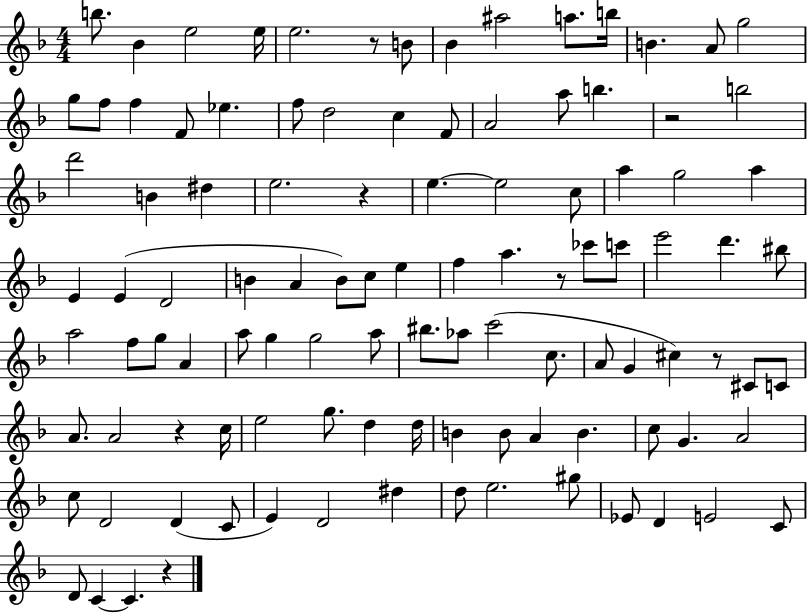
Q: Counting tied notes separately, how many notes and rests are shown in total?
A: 106